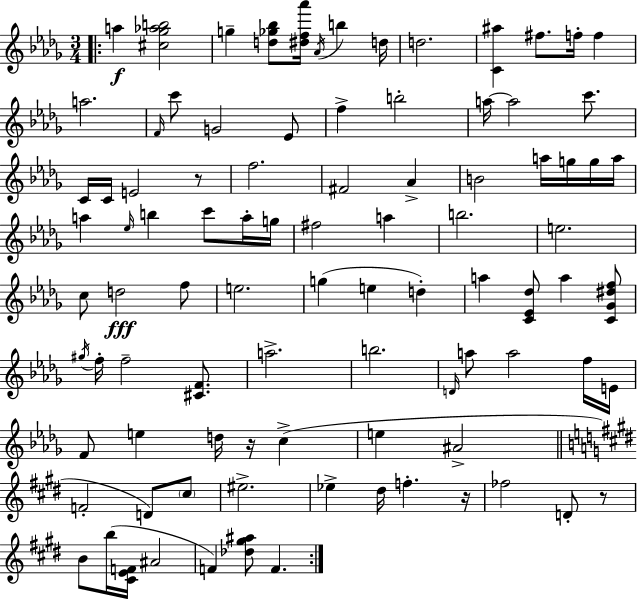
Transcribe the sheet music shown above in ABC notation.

X:1
T:
M:3/4
L:1/8
K:Bbm
|: !f!=a2 [^cg_a=b]4 | !tenuto!=g2 [=d_gb] [^dfa']/2 {/A/2} =b2 =d/2 | =d6 | [C^a]2 ^f3/2 .=f/2 =f2 |
=a6 | {F/2} c' =G4 E | !accent!f2 .=b4 | =a/2- =a4 c'3/2 |
C/2 C/2 =E4 z | f6 | ^F4 !accent!A2 | =B4 =a/2 =g/2 =g/2 =a/2 |
=a2 {e/2} =b2 c' .=a/2 =g/2 | ^f4 =a2 | =b6 | =e6 |
c !fff!=d4 f | =e6 | (=g2 =e2 .=d2) | =a2 [CEd] =a2 [CG^df] |
{/^g/2} .f/2 !tenuto!f4 [^CF]3/2 | !accent!=a6 | =b6 | {=D/2} =a =a4 f/2 =E/2 |
F =e2 =d/2 z/2 (!accent!c2 | =e2 !accent!^A4 ||
K:E
.=F4 =D) c | !accent!^e6 | !accent!_e2 d/2 .=f3 z/2 | _f4 .=D z |
B (b/2 [CE=F]/2 ^A4 | =F2) [_dg^a] =F3 :|